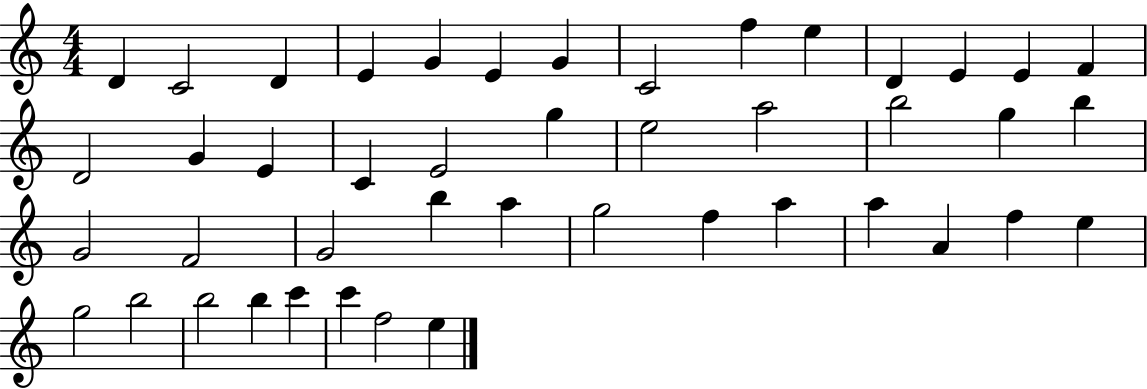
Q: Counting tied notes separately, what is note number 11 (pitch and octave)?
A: D4